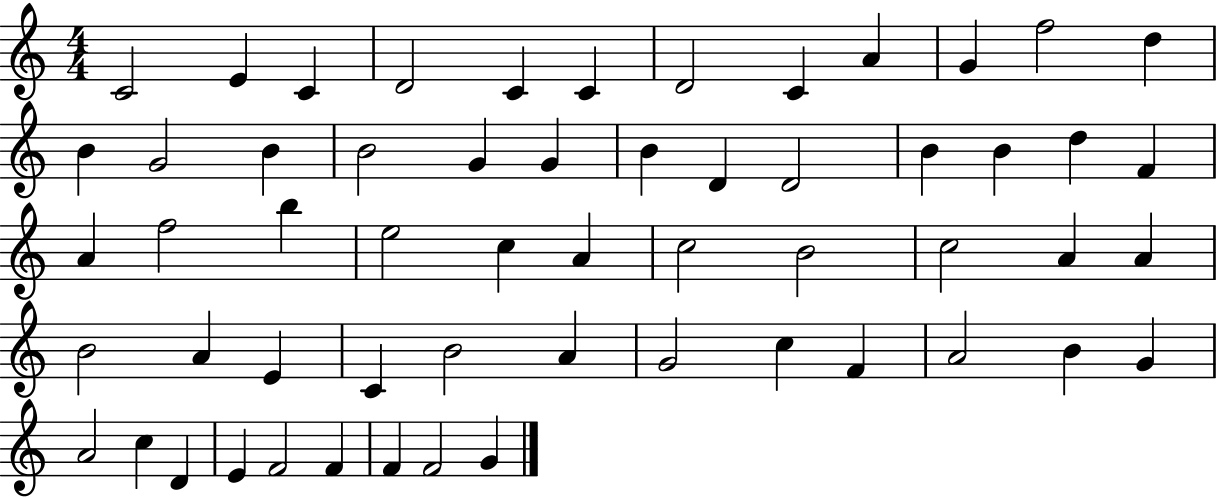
C4/h E4/q C4/q D4/h C4/q C4/q D4/h C4/q A4/q G4/q F5/h D5/q B4/q G4/h B4/q B4/h G4/q G4/q B4/q D4/q D4/h B4/q B4/q D5/q F4/q A4/q F5/h B5/q E5/h C5/q A4/q C5/h B4/h C5/h A4/q A4/q B4/h A4/q E4/q C4/q B4/h A4/q G4/h C5/q F4/q A4/h B4/q G4/q A4/h C5/q D4/q E4/q F4/h F4/q F4/q F4/h G4/q